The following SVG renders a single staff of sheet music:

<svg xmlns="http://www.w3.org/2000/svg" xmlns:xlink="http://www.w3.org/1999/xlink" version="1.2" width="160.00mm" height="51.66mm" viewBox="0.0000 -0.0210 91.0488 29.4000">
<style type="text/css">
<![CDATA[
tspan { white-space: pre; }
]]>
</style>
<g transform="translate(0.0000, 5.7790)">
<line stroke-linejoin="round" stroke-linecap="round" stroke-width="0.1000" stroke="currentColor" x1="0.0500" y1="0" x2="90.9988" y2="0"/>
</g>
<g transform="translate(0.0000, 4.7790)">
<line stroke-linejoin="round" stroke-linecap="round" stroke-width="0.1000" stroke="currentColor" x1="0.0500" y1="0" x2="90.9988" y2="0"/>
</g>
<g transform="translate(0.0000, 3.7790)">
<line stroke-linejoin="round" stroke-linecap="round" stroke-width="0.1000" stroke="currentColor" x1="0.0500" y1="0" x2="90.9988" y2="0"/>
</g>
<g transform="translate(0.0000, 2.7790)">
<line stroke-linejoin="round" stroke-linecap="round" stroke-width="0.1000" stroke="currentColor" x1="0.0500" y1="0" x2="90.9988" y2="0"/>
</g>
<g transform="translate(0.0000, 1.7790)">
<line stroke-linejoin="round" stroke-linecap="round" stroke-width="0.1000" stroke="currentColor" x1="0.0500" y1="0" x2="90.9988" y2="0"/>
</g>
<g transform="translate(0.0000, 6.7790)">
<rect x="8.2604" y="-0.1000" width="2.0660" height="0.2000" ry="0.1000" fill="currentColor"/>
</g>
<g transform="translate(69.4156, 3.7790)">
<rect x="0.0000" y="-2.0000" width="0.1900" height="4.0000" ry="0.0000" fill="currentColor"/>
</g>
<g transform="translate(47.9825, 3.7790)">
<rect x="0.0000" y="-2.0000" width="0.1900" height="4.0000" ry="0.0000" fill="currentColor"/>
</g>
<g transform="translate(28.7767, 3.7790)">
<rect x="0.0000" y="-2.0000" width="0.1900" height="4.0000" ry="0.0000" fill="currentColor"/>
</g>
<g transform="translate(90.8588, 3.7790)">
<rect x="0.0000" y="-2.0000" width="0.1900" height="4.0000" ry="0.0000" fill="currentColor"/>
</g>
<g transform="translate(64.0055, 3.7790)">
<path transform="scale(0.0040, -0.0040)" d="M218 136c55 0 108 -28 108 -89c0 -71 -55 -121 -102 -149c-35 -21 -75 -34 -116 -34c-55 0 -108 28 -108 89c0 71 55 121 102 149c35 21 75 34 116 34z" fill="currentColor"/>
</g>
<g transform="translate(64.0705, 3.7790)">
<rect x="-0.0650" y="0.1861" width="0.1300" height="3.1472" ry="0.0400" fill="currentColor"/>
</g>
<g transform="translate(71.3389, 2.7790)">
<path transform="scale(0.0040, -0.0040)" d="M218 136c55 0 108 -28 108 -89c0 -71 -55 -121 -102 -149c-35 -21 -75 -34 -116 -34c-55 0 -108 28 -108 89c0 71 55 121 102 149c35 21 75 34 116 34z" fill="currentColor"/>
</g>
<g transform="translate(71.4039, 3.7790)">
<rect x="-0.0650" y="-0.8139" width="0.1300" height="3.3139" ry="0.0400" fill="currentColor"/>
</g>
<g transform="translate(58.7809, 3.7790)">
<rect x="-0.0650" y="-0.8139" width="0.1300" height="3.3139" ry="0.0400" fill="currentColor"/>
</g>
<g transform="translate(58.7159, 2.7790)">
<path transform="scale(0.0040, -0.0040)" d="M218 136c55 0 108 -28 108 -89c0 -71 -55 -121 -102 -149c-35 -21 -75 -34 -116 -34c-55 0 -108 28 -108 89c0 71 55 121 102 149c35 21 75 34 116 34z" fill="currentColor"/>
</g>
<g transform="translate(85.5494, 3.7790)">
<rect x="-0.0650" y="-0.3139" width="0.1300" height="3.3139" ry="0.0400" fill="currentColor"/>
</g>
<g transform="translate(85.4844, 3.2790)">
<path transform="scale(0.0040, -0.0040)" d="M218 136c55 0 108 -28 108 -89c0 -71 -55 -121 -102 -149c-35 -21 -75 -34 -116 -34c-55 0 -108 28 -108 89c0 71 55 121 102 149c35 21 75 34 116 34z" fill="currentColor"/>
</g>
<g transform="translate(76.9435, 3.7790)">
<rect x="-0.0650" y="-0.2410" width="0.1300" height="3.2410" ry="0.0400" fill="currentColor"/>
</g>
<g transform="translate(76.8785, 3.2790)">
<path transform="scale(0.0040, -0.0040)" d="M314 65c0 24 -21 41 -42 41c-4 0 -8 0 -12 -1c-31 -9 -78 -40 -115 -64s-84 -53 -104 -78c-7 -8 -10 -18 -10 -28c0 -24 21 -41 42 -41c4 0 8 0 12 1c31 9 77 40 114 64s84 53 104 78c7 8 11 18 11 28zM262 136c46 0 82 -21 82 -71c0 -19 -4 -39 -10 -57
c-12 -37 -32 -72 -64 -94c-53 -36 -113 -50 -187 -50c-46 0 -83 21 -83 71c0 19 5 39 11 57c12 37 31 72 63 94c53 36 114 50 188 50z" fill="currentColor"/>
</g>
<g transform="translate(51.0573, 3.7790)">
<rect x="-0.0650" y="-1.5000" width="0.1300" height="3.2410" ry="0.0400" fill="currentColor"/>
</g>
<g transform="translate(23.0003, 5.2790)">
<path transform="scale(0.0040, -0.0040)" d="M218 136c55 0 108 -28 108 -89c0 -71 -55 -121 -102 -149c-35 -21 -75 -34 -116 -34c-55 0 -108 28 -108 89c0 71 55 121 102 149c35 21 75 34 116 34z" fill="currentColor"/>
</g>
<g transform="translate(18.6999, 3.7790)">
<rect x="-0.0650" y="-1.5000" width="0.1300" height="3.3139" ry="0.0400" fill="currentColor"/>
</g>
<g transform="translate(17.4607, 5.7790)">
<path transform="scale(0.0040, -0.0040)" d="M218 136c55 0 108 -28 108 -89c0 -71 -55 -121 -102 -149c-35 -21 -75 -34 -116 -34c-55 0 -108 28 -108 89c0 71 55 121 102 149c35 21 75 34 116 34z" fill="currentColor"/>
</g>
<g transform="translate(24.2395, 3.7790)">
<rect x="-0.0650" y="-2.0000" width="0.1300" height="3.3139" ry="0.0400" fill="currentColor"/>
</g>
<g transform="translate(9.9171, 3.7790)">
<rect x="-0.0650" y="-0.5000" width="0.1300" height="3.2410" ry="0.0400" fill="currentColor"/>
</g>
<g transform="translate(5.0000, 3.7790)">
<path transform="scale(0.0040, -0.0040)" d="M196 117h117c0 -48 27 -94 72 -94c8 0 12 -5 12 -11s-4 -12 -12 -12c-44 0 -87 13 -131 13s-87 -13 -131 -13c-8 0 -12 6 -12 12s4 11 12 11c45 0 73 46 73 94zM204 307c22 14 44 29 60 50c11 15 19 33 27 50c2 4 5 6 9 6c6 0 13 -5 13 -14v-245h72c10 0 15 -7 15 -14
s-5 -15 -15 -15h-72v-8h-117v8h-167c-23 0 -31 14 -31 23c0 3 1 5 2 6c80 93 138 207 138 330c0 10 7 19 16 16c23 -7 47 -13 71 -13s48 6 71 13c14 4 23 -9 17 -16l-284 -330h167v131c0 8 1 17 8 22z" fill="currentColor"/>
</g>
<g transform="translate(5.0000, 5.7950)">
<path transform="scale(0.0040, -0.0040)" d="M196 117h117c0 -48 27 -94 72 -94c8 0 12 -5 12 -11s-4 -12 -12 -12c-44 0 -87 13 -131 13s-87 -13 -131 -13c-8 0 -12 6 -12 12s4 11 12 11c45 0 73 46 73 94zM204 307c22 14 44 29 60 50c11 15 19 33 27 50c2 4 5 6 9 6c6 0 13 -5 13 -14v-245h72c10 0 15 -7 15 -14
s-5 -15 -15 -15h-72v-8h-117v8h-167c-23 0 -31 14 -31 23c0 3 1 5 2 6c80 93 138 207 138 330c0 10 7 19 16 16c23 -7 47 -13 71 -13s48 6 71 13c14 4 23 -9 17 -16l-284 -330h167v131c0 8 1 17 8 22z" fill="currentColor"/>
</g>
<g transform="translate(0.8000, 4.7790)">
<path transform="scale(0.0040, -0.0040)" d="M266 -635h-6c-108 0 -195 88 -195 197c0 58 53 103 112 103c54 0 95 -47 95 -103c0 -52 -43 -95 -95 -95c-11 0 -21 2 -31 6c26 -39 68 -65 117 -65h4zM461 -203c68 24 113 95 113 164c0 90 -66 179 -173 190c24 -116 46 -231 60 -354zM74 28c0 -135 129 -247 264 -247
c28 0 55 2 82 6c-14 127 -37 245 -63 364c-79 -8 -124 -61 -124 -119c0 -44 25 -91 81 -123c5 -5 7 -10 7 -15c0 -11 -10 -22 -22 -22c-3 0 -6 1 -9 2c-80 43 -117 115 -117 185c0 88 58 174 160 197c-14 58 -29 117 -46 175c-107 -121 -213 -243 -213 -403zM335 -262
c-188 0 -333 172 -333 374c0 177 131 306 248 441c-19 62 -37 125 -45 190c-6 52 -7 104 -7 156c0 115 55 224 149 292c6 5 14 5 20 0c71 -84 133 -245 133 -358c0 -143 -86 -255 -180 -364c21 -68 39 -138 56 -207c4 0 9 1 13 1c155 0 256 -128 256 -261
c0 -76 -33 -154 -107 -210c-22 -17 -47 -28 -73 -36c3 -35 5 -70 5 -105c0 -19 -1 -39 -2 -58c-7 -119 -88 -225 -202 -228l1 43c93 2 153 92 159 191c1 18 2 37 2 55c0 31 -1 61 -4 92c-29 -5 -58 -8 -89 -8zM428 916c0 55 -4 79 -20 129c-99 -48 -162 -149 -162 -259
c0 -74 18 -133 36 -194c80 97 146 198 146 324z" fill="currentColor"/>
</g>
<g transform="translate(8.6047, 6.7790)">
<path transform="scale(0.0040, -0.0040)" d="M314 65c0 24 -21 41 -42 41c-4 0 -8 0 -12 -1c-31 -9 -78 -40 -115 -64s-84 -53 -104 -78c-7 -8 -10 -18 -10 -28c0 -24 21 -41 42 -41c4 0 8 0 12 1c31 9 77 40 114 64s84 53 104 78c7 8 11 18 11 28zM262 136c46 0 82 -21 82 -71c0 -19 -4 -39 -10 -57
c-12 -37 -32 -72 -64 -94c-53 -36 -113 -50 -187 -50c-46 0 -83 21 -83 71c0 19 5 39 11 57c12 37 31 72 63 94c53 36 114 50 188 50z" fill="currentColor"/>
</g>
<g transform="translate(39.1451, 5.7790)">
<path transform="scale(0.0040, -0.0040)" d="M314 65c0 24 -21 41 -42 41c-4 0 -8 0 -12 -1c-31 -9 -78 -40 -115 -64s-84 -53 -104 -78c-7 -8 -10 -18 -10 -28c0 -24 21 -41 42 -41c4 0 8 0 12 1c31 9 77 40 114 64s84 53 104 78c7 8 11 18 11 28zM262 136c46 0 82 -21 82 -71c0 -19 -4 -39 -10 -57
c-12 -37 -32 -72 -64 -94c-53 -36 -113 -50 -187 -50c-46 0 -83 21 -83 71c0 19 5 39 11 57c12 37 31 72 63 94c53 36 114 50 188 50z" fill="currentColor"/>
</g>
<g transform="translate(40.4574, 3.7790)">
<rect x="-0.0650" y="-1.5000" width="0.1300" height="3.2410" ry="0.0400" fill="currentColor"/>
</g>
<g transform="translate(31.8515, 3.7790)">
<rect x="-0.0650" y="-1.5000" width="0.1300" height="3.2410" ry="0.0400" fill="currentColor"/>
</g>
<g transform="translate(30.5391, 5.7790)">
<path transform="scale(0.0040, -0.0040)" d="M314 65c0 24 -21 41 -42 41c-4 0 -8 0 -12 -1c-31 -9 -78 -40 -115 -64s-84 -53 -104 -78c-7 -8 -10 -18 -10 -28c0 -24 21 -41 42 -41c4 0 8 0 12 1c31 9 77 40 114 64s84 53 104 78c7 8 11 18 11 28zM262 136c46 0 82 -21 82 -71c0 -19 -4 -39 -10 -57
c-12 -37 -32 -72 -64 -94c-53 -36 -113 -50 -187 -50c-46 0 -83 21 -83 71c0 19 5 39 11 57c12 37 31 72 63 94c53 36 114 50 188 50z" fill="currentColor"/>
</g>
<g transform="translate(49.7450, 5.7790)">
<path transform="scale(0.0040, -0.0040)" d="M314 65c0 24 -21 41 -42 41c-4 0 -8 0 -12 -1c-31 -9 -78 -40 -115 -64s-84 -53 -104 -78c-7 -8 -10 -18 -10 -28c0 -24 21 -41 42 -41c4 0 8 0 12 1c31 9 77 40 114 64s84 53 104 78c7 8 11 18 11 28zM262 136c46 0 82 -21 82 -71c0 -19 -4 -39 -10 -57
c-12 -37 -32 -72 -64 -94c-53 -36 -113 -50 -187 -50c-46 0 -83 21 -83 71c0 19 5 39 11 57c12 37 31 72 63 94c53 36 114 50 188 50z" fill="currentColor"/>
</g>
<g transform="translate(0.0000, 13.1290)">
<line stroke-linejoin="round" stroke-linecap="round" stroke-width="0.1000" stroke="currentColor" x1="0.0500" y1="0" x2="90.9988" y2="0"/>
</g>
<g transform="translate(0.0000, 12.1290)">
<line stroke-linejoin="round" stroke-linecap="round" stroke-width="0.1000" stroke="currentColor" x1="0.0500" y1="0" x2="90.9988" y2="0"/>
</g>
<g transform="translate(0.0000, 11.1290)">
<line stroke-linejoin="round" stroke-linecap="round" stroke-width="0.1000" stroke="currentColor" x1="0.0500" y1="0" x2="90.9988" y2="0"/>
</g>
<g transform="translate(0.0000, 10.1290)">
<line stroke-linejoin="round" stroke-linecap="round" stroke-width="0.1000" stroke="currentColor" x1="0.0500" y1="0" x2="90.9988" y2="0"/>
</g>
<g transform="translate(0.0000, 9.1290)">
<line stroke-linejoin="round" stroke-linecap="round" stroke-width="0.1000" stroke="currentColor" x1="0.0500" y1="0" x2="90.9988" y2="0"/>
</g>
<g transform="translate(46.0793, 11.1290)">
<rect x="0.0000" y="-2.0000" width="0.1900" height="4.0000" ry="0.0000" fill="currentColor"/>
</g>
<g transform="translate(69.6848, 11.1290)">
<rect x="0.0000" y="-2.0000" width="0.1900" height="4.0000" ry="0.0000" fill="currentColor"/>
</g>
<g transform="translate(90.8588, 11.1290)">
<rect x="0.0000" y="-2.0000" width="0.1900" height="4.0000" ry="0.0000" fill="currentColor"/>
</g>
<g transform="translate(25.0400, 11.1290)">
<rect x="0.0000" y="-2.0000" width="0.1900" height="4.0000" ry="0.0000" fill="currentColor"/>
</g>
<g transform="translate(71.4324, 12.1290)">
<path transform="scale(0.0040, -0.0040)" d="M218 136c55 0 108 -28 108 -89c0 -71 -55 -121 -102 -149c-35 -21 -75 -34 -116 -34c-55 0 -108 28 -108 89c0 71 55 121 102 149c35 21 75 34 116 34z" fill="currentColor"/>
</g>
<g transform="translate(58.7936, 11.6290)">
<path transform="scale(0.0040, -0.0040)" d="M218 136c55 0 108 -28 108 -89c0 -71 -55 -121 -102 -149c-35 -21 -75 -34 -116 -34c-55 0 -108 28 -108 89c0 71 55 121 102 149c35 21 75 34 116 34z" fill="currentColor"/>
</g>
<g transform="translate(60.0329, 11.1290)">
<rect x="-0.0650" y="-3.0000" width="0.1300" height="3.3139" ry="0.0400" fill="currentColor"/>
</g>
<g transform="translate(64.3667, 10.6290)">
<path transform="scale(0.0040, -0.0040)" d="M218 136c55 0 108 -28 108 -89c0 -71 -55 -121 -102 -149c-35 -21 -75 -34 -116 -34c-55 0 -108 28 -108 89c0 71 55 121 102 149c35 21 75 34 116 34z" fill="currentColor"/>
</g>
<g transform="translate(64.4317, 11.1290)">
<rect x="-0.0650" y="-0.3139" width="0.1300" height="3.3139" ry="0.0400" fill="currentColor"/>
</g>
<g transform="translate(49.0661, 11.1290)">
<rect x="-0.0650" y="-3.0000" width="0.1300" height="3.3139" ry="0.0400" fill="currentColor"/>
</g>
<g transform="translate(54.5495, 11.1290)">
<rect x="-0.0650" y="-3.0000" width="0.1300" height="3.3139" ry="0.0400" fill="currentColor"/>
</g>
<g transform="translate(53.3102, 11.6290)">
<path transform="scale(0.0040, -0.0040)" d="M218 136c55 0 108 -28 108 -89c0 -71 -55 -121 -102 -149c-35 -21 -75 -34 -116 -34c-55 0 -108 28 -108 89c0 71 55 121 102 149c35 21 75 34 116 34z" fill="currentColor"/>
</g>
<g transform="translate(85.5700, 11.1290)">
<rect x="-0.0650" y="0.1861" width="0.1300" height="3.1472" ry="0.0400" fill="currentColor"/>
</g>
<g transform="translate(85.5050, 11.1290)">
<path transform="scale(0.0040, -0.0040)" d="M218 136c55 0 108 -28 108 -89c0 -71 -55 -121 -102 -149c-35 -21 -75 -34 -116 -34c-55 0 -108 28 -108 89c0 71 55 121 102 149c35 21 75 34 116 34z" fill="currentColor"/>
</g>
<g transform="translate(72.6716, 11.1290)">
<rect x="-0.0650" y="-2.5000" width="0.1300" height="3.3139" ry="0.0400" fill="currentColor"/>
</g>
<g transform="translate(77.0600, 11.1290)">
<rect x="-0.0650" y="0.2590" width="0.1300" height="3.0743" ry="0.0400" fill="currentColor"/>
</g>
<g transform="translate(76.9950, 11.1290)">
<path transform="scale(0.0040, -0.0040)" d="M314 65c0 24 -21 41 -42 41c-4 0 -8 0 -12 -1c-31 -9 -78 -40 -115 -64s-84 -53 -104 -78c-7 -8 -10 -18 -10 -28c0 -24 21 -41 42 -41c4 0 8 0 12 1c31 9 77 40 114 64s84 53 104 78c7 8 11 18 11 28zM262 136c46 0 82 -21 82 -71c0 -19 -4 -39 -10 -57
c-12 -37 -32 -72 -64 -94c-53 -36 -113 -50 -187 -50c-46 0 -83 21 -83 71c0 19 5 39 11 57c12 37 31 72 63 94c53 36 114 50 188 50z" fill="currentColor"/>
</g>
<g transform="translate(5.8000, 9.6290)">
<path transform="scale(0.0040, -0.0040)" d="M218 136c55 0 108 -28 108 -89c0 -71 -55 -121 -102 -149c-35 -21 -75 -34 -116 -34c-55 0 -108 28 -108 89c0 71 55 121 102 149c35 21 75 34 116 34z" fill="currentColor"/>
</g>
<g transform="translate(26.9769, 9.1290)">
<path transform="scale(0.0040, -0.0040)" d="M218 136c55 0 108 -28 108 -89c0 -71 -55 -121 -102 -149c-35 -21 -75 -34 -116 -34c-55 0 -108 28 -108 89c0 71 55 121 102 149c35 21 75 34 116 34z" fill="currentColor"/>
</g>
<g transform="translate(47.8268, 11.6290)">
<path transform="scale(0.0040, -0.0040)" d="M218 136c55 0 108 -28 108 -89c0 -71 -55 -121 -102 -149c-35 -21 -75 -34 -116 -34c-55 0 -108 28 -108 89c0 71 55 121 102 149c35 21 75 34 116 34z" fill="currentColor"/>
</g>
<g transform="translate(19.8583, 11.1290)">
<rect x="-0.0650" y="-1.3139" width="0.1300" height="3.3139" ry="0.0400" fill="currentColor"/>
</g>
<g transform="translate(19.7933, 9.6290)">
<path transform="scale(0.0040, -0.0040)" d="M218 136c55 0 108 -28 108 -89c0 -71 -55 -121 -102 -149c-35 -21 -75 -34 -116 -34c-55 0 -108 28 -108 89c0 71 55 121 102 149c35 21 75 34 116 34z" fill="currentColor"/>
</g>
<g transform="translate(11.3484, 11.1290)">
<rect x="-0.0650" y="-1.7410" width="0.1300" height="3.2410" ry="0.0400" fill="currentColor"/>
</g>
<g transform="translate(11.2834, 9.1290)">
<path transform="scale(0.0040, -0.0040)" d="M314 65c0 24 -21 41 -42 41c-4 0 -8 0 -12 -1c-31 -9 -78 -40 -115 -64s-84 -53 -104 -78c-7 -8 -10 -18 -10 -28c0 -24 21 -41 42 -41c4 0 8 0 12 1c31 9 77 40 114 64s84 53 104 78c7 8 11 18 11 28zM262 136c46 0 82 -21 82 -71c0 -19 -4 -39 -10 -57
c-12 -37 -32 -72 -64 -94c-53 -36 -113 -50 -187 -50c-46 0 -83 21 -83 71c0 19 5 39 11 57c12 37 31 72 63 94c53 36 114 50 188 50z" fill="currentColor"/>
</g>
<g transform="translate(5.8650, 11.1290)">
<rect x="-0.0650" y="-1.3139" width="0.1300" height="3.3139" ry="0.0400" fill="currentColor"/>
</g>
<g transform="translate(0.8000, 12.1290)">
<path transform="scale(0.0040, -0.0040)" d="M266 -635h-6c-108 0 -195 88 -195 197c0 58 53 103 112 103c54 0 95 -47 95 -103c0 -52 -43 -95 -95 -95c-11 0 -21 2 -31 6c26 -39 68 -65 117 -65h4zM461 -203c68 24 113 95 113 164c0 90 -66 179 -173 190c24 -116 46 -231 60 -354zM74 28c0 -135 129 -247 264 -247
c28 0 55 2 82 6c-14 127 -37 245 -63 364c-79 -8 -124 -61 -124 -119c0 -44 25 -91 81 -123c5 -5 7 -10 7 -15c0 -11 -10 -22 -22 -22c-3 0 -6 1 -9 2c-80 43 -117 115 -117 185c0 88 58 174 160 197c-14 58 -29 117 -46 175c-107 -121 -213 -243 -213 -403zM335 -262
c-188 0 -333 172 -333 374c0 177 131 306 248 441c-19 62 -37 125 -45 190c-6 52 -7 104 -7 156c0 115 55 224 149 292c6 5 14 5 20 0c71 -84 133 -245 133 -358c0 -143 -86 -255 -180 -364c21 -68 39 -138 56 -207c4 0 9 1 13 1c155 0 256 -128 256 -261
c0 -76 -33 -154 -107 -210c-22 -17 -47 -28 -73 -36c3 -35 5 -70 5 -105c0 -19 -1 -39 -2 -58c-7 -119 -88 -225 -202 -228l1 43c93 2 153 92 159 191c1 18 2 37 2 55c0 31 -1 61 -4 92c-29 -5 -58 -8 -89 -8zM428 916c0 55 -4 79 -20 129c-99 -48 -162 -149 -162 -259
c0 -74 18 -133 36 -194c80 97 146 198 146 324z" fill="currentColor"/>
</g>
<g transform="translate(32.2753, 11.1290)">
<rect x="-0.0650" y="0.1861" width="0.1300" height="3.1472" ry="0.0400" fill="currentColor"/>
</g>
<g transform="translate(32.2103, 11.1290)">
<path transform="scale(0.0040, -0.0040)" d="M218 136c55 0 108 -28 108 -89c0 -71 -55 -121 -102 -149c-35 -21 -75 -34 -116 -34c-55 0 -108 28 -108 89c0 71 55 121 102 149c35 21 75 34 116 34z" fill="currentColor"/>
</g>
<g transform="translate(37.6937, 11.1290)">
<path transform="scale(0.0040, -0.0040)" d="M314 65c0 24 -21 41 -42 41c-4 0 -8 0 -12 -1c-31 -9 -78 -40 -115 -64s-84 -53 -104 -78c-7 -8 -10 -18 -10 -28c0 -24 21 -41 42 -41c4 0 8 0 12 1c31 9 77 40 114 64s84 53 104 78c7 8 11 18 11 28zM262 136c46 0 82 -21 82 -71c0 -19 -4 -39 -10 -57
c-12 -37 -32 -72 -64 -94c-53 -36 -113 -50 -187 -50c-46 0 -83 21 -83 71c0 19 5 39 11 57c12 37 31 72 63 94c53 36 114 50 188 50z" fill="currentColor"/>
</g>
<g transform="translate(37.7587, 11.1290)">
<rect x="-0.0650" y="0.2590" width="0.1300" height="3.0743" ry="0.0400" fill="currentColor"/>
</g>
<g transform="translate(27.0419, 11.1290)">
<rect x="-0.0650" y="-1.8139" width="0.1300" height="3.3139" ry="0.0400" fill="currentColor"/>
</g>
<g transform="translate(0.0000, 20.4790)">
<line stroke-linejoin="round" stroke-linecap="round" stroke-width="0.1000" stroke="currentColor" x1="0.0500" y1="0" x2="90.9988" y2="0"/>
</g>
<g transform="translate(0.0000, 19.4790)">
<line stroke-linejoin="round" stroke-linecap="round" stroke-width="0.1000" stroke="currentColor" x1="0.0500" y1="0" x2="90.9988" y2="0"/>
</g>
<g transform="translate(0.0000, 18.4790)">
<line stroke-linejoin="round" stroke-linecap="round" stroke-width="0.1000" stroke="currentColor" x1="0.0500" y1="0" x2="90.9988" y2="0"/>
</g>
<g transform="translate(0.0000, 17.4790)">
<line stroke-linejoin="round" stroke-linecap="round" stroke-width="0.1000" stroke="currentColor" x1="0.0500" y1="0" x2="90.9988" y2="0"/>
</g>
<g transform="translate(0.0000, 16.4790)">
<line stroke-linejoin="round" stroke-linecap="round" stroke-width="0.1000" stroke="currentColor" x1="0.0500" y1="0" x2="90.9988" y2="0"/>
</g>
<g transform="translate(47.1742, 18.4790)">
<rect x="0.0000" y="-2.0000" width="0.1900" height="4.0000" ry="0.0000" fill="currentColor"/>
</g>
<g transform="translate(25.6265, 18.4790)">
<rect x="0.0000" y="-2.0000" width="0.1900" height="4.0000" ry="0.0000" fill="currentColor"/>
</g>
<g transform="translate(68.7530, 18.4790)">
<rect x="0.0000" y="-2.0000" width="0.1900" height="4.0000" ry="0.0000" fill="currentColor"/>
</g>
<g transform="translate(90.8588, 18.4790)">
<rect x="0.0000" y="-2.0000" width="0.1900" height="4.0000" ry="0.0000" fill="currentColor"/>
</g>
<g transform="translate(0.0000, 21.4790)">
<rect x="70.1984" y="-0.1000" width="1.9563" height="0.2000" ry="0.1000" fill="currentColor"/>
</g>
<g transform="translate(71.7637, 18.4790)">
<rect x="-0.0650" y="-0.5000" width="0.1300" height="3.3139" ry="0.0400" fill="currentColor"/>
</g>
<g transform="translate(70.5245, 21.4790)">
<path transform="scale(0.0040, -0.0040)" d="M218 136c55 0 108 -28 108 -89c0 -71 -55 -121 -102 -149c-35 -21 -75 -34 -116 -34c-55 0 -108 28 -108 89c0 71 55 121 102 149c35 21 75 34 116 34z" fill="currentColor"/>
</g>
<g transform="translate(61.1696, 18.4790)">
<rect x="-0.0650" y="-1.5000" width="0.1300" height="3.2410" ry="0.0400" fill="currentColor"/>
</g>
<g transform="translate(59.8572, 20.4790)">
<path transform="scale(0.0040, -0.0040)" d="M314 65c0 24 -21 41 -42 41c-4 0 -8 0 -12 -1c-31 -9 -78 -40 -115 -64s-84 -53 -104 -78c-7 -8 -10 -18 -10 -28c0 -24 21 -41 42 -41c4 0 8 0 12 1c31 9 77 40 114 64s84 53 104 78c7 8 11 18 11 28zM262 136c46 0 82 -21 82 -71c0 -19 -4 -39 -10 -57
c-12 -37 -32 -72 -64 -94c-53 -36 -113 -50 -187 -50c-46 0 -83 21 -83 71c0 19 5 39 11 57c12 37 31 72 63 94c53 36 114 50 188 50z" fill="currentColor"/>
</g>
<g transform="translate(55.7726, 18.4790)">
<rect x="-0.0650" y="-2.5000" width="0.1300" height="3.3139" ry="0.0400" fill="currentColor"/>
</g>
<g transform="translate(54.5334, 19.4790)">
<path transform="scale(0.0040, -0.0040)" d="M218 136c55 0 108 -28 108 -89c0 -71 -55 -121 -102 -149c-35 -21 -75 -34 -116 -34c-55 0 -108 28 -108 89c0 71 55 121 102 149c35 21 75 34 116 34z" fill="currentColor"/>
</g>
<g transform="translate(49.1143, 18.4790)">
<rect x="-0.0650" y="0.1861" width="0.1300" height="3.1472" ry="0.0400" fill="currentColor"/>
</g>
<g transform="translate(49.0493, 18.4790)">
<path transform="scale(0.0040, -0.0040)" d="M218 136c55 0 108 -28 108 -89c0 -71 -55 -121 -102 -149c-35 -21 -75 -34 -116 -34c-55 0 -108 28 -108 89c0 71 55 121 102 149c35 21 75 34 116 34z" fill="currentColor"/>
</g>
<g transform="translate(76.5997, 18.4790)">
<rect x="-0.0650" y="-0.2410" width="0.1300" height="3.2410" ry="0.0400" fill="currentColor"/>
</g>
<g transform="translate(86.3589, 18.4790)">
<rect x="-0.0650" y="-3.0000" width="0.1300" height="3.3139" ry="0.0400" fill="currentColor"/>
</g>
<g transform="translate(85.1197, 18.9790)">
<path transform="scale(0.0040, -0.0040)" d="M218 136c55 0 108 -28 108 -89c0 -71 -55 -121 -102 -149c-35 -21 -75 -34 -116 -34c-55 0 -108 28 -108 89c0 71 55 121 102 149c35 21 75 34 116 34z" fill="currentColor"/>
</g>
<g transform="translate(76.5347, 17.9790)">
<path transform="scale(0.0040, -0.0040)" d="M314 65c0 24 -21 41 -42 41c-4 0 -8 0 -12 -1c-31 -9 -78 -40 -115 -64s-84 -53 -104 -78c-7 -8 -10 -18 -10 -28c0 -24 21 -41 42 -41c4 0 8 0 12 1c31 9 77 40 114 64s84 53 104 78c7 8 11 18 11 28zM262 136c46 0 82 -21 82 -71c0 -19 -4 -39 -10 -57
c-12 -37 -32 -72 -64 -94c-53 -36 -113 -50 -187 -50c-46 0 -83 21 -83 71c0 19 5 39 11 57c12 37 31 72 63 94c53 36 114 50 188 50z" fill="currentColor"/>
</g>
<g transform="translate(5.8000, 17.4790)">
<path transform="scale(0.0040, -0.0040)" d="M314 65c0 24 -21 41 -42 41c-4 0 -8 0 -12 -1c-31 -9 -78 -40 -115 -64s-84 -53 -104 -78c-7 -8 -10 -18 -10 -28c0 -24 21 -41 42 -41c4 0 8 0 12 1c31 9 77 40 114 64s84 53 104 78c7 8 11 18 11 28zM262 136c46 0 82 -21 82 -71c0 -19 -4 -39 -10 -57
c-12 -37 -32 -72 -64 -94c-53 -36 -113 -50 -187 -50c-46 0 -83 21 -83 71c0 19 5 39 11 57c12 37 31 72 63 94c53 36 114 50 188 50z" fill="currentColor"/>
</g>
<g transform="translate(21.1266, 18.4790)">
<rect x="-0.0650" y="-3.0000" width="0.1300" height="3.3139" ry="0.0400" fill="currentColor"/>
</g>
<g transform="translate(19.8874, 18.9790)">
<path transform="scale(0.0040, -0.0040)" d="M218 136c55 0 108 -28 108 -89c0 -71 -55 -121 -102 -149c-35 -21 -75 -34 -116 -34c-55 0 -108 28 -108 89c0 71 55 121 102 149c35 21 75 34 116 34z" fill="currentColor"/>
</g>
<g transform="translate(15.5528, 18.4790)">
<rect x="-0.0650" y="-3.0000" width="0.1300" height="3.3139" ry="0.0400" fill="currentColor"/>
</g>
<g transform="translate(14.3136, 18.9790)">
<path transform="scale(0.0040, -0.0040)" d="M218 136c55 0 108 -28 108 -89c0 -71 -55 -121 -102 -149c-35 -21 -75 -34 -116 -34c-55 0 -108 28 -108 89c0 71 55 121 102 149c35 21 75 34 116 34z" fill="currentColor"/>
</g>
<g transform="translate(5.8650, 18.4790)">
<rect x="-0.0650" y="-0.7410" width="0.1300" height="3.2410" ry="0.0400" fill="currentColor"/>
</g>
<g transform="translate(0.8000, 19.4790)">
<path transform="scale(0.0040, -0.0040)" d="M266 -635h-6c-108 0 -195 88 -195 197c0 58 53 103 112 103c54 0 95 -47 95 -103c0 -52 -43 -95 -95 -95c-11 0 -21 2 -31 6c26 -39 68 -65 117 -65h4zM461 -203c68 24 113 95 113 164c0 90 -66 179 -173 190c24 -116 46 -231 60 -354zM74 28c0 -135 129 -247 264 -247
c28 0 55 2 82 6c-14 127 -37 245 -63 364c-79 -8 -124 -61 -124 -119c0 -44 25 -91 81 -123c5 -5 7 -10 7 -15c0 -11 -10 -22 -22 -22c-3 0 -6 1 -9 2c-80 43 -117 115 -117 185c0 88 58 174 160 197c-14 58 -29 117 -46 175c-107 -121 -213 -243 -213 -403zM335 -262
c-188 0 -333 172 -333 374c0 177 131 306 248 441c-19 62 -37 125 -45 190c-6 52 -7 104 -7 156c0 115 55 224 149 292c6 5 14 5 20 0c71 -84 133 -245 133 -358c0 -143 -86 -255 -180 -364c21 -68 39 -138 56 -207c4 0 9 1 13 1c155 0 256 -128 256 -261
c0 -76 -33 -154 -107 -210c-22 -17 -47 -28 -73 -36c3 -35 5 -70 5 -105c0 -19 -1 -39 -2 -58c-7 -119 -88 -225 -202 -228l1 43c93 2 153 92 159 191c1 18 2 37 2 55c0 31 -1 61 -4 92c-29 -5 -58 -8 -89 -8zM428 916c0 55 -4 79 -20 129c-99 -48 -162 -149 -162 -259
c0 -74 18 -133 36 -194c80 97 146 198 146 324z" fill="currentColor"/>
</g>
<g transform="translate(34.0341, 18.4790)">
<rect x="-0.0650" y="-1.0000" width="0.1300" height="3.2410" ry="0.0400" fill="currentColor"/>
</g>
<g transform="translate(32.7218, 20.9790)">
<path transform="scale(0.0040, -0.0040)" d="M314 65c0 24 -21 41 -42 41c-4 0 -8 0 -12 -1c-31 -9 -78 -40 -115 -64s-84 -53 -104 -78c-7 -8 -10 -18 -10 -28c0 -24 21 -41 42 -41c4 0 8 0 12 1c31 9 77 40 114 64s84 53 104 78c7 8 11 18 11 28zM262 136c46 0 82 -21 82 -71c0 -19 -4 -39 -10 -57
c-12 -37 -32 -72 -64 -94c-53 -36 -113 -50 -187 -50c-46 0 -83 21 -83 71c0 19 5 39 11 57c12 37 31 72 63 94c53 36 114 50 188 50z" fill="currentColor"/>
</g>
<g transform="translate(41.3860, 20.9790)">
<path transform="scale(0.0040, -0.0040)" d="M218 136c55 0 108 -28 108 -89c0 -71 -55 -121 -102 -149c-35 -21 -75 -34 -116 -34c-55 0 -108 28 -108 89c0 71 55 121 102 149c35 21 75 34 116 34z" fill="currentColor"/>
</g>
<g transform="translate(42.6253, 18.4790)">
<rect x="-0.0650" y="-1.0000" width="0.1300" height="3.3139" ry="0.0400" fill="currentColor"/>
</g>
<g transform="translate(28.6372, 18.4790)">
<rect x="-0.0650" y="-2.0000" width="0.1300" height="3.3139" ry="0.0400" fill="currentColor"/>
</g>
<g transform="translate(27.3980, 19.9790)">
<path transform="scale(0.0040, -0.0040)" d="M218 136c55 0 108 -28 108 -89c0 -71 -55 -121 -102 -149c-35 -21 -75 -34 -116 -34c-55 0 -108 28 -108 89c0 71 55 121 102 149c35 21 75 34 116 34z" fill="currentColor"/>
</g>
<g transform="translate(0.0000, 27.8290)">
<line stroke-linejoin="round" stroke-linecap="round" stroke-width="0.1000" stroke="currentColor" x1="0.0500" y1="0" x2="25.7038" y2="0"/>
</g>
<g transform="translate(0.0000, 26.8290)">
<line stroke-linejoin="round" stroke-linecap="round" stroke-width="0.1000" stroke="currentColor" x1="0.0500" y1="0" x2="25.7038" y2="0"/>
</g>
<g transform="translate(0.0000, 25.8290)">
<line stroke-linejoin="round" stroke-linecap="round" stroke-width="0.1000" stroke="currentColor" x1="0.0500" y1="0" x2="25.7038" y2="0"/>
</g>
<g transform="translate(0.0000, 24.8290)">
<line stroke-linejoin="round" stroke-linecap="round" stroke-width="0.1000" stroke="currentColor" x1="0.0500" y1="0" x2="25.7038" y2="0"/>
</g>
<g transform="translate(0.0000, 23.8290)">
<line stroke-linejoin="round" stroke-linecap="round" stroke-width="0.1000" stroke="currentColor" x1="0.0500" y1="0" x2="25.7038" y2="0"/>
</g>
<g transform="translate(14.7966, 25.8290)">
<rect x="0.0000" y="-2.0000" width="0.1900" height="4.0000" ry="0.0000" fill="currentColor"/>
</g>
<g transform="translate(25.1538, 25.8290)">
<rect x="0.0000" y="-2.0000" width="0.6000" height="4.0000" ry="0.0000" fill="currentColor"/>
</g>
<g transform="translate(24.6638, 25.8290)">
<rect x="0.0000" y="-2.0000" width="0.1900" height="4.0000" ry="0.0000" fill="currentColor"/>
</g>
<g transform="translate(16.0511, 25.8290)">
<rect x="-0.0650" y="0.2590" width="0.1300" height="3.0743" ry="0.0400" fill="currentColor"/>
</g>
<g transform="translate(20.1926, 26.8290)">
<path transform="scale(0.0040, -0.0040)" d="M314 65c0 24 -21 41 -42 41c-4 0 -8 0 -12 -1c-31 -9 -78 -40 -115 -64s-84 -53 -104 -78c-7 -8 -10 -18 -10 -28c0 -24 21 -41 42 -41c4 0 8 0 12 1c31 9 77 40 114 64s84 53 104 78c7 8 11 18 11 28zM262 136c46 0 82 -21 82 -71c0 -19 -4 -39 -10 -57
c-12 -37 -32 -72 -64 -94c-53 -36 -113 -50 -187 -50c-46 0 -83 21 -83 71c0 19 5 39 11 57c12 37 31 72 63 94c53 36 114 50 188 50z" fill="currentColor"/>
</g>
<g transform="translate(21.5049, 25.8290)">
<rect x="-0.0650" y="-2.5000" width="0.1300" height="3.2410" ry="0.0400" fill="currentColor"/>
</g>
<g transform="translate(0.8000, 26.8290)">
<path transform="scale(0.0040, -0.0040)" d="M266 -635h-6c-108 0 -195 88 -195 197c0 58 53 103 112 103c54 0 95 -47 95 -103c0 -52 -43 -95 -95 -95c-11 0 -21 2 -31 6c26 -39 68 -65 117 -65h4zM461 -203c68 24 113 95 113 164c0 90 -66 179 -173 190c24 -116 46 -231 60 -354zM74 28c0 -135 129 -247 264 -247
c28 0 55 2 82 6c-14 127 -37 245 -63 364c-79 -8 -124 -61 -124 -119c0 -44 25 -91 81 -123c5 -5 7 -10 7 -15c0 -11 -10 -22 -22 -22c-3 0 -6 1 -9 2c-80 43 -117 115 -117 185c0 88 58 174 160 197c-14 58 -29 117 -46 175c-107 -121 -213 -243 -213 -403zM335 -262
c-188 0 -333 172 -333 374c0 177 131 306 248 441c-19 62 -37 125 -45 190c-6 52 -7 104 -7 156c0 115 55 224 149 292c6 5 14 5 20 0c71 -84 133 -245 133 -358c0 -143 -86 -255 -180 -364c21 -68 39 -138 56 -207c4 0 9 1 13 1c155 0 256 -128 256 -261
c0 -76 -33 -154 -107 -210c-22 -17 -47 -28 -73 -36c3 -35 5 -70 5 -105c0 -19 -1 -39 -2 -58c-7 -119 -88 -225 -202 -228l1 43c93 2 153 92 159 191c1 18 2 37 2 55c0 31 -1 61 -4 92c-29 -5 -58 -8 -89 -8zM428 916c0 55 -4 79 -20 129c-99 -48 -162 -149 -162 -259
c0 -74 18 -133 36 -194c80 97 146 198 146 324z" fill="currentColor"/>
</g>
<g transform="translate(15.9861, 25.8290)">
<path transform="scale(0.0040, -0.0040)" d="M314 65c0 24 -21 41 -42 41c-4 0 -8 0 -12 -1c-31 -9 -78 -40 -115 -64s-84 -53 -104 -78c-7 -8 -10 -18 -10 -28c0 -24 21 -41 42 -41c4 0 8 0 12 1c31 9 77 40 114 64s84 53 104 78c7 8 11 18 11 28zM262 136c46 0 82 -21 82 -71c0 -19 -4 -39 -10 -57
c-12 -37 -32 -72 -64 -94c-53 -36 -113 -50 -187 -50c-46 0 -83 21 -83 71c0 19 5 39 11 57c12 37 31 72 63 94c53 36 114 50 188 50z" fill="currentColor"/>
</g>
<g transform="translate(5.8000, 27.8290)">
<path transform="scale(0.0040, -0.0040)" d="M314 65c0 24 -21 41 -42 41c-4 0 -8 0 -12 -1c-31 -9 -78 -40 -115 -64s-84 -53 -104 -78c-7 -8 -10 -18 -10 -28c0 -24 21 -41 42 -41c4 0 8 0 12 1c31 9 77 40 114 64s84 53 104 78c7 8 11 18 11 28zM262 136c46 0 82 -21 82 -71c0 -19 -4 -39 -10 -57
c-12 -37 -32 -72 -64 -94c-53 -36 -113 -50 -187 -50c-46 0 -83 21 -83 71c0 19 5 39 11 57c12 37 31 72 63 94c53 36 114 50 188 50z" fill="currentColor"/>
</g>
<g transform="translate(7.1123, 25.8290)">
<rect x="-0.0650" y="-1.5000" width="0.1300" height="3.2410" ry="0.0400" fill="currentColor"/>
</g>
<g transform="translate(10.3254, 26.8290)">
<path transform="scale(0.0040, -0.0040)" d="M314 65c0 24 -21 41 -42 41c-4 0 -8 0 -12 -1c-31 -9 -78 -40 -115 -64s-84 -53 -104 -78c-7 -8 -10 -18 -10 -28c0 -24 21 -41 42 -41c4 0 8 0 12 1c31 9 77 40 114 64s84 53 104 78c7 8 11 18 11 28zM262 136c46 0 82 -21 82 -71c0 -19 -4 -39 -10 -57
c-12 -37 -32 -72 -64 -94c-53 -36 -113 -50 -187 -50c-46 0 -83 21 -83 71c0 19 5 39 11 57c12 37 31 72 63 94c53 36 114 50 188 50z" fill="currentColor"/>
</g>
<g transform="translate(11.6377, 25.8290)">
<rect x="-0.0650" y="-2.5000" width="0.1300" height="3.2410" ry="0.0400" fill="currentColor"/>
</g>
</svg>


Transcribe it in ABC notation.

X:1
T:
M:4/4
L:1/8
K:C
C4 E2 F2 | E4 E4 | E4 d2 B2 | d2 c4 c2 |
e2 f4 e2 | f2 B2 B4 | A2 A2 A2 c2 | G2 B4 B2 |
d4 A2 A2 | F2 D4 D2 | B2 G2 E4 | C2 c4 A2 |
E4 G4 | B4 G4 |]